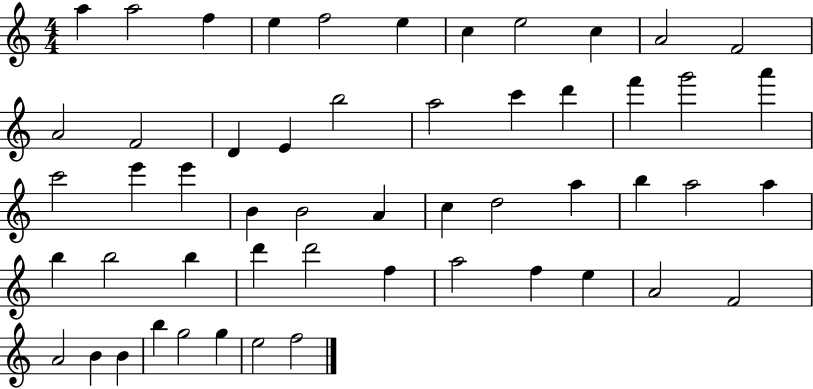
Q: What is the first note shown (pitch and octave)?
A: A5